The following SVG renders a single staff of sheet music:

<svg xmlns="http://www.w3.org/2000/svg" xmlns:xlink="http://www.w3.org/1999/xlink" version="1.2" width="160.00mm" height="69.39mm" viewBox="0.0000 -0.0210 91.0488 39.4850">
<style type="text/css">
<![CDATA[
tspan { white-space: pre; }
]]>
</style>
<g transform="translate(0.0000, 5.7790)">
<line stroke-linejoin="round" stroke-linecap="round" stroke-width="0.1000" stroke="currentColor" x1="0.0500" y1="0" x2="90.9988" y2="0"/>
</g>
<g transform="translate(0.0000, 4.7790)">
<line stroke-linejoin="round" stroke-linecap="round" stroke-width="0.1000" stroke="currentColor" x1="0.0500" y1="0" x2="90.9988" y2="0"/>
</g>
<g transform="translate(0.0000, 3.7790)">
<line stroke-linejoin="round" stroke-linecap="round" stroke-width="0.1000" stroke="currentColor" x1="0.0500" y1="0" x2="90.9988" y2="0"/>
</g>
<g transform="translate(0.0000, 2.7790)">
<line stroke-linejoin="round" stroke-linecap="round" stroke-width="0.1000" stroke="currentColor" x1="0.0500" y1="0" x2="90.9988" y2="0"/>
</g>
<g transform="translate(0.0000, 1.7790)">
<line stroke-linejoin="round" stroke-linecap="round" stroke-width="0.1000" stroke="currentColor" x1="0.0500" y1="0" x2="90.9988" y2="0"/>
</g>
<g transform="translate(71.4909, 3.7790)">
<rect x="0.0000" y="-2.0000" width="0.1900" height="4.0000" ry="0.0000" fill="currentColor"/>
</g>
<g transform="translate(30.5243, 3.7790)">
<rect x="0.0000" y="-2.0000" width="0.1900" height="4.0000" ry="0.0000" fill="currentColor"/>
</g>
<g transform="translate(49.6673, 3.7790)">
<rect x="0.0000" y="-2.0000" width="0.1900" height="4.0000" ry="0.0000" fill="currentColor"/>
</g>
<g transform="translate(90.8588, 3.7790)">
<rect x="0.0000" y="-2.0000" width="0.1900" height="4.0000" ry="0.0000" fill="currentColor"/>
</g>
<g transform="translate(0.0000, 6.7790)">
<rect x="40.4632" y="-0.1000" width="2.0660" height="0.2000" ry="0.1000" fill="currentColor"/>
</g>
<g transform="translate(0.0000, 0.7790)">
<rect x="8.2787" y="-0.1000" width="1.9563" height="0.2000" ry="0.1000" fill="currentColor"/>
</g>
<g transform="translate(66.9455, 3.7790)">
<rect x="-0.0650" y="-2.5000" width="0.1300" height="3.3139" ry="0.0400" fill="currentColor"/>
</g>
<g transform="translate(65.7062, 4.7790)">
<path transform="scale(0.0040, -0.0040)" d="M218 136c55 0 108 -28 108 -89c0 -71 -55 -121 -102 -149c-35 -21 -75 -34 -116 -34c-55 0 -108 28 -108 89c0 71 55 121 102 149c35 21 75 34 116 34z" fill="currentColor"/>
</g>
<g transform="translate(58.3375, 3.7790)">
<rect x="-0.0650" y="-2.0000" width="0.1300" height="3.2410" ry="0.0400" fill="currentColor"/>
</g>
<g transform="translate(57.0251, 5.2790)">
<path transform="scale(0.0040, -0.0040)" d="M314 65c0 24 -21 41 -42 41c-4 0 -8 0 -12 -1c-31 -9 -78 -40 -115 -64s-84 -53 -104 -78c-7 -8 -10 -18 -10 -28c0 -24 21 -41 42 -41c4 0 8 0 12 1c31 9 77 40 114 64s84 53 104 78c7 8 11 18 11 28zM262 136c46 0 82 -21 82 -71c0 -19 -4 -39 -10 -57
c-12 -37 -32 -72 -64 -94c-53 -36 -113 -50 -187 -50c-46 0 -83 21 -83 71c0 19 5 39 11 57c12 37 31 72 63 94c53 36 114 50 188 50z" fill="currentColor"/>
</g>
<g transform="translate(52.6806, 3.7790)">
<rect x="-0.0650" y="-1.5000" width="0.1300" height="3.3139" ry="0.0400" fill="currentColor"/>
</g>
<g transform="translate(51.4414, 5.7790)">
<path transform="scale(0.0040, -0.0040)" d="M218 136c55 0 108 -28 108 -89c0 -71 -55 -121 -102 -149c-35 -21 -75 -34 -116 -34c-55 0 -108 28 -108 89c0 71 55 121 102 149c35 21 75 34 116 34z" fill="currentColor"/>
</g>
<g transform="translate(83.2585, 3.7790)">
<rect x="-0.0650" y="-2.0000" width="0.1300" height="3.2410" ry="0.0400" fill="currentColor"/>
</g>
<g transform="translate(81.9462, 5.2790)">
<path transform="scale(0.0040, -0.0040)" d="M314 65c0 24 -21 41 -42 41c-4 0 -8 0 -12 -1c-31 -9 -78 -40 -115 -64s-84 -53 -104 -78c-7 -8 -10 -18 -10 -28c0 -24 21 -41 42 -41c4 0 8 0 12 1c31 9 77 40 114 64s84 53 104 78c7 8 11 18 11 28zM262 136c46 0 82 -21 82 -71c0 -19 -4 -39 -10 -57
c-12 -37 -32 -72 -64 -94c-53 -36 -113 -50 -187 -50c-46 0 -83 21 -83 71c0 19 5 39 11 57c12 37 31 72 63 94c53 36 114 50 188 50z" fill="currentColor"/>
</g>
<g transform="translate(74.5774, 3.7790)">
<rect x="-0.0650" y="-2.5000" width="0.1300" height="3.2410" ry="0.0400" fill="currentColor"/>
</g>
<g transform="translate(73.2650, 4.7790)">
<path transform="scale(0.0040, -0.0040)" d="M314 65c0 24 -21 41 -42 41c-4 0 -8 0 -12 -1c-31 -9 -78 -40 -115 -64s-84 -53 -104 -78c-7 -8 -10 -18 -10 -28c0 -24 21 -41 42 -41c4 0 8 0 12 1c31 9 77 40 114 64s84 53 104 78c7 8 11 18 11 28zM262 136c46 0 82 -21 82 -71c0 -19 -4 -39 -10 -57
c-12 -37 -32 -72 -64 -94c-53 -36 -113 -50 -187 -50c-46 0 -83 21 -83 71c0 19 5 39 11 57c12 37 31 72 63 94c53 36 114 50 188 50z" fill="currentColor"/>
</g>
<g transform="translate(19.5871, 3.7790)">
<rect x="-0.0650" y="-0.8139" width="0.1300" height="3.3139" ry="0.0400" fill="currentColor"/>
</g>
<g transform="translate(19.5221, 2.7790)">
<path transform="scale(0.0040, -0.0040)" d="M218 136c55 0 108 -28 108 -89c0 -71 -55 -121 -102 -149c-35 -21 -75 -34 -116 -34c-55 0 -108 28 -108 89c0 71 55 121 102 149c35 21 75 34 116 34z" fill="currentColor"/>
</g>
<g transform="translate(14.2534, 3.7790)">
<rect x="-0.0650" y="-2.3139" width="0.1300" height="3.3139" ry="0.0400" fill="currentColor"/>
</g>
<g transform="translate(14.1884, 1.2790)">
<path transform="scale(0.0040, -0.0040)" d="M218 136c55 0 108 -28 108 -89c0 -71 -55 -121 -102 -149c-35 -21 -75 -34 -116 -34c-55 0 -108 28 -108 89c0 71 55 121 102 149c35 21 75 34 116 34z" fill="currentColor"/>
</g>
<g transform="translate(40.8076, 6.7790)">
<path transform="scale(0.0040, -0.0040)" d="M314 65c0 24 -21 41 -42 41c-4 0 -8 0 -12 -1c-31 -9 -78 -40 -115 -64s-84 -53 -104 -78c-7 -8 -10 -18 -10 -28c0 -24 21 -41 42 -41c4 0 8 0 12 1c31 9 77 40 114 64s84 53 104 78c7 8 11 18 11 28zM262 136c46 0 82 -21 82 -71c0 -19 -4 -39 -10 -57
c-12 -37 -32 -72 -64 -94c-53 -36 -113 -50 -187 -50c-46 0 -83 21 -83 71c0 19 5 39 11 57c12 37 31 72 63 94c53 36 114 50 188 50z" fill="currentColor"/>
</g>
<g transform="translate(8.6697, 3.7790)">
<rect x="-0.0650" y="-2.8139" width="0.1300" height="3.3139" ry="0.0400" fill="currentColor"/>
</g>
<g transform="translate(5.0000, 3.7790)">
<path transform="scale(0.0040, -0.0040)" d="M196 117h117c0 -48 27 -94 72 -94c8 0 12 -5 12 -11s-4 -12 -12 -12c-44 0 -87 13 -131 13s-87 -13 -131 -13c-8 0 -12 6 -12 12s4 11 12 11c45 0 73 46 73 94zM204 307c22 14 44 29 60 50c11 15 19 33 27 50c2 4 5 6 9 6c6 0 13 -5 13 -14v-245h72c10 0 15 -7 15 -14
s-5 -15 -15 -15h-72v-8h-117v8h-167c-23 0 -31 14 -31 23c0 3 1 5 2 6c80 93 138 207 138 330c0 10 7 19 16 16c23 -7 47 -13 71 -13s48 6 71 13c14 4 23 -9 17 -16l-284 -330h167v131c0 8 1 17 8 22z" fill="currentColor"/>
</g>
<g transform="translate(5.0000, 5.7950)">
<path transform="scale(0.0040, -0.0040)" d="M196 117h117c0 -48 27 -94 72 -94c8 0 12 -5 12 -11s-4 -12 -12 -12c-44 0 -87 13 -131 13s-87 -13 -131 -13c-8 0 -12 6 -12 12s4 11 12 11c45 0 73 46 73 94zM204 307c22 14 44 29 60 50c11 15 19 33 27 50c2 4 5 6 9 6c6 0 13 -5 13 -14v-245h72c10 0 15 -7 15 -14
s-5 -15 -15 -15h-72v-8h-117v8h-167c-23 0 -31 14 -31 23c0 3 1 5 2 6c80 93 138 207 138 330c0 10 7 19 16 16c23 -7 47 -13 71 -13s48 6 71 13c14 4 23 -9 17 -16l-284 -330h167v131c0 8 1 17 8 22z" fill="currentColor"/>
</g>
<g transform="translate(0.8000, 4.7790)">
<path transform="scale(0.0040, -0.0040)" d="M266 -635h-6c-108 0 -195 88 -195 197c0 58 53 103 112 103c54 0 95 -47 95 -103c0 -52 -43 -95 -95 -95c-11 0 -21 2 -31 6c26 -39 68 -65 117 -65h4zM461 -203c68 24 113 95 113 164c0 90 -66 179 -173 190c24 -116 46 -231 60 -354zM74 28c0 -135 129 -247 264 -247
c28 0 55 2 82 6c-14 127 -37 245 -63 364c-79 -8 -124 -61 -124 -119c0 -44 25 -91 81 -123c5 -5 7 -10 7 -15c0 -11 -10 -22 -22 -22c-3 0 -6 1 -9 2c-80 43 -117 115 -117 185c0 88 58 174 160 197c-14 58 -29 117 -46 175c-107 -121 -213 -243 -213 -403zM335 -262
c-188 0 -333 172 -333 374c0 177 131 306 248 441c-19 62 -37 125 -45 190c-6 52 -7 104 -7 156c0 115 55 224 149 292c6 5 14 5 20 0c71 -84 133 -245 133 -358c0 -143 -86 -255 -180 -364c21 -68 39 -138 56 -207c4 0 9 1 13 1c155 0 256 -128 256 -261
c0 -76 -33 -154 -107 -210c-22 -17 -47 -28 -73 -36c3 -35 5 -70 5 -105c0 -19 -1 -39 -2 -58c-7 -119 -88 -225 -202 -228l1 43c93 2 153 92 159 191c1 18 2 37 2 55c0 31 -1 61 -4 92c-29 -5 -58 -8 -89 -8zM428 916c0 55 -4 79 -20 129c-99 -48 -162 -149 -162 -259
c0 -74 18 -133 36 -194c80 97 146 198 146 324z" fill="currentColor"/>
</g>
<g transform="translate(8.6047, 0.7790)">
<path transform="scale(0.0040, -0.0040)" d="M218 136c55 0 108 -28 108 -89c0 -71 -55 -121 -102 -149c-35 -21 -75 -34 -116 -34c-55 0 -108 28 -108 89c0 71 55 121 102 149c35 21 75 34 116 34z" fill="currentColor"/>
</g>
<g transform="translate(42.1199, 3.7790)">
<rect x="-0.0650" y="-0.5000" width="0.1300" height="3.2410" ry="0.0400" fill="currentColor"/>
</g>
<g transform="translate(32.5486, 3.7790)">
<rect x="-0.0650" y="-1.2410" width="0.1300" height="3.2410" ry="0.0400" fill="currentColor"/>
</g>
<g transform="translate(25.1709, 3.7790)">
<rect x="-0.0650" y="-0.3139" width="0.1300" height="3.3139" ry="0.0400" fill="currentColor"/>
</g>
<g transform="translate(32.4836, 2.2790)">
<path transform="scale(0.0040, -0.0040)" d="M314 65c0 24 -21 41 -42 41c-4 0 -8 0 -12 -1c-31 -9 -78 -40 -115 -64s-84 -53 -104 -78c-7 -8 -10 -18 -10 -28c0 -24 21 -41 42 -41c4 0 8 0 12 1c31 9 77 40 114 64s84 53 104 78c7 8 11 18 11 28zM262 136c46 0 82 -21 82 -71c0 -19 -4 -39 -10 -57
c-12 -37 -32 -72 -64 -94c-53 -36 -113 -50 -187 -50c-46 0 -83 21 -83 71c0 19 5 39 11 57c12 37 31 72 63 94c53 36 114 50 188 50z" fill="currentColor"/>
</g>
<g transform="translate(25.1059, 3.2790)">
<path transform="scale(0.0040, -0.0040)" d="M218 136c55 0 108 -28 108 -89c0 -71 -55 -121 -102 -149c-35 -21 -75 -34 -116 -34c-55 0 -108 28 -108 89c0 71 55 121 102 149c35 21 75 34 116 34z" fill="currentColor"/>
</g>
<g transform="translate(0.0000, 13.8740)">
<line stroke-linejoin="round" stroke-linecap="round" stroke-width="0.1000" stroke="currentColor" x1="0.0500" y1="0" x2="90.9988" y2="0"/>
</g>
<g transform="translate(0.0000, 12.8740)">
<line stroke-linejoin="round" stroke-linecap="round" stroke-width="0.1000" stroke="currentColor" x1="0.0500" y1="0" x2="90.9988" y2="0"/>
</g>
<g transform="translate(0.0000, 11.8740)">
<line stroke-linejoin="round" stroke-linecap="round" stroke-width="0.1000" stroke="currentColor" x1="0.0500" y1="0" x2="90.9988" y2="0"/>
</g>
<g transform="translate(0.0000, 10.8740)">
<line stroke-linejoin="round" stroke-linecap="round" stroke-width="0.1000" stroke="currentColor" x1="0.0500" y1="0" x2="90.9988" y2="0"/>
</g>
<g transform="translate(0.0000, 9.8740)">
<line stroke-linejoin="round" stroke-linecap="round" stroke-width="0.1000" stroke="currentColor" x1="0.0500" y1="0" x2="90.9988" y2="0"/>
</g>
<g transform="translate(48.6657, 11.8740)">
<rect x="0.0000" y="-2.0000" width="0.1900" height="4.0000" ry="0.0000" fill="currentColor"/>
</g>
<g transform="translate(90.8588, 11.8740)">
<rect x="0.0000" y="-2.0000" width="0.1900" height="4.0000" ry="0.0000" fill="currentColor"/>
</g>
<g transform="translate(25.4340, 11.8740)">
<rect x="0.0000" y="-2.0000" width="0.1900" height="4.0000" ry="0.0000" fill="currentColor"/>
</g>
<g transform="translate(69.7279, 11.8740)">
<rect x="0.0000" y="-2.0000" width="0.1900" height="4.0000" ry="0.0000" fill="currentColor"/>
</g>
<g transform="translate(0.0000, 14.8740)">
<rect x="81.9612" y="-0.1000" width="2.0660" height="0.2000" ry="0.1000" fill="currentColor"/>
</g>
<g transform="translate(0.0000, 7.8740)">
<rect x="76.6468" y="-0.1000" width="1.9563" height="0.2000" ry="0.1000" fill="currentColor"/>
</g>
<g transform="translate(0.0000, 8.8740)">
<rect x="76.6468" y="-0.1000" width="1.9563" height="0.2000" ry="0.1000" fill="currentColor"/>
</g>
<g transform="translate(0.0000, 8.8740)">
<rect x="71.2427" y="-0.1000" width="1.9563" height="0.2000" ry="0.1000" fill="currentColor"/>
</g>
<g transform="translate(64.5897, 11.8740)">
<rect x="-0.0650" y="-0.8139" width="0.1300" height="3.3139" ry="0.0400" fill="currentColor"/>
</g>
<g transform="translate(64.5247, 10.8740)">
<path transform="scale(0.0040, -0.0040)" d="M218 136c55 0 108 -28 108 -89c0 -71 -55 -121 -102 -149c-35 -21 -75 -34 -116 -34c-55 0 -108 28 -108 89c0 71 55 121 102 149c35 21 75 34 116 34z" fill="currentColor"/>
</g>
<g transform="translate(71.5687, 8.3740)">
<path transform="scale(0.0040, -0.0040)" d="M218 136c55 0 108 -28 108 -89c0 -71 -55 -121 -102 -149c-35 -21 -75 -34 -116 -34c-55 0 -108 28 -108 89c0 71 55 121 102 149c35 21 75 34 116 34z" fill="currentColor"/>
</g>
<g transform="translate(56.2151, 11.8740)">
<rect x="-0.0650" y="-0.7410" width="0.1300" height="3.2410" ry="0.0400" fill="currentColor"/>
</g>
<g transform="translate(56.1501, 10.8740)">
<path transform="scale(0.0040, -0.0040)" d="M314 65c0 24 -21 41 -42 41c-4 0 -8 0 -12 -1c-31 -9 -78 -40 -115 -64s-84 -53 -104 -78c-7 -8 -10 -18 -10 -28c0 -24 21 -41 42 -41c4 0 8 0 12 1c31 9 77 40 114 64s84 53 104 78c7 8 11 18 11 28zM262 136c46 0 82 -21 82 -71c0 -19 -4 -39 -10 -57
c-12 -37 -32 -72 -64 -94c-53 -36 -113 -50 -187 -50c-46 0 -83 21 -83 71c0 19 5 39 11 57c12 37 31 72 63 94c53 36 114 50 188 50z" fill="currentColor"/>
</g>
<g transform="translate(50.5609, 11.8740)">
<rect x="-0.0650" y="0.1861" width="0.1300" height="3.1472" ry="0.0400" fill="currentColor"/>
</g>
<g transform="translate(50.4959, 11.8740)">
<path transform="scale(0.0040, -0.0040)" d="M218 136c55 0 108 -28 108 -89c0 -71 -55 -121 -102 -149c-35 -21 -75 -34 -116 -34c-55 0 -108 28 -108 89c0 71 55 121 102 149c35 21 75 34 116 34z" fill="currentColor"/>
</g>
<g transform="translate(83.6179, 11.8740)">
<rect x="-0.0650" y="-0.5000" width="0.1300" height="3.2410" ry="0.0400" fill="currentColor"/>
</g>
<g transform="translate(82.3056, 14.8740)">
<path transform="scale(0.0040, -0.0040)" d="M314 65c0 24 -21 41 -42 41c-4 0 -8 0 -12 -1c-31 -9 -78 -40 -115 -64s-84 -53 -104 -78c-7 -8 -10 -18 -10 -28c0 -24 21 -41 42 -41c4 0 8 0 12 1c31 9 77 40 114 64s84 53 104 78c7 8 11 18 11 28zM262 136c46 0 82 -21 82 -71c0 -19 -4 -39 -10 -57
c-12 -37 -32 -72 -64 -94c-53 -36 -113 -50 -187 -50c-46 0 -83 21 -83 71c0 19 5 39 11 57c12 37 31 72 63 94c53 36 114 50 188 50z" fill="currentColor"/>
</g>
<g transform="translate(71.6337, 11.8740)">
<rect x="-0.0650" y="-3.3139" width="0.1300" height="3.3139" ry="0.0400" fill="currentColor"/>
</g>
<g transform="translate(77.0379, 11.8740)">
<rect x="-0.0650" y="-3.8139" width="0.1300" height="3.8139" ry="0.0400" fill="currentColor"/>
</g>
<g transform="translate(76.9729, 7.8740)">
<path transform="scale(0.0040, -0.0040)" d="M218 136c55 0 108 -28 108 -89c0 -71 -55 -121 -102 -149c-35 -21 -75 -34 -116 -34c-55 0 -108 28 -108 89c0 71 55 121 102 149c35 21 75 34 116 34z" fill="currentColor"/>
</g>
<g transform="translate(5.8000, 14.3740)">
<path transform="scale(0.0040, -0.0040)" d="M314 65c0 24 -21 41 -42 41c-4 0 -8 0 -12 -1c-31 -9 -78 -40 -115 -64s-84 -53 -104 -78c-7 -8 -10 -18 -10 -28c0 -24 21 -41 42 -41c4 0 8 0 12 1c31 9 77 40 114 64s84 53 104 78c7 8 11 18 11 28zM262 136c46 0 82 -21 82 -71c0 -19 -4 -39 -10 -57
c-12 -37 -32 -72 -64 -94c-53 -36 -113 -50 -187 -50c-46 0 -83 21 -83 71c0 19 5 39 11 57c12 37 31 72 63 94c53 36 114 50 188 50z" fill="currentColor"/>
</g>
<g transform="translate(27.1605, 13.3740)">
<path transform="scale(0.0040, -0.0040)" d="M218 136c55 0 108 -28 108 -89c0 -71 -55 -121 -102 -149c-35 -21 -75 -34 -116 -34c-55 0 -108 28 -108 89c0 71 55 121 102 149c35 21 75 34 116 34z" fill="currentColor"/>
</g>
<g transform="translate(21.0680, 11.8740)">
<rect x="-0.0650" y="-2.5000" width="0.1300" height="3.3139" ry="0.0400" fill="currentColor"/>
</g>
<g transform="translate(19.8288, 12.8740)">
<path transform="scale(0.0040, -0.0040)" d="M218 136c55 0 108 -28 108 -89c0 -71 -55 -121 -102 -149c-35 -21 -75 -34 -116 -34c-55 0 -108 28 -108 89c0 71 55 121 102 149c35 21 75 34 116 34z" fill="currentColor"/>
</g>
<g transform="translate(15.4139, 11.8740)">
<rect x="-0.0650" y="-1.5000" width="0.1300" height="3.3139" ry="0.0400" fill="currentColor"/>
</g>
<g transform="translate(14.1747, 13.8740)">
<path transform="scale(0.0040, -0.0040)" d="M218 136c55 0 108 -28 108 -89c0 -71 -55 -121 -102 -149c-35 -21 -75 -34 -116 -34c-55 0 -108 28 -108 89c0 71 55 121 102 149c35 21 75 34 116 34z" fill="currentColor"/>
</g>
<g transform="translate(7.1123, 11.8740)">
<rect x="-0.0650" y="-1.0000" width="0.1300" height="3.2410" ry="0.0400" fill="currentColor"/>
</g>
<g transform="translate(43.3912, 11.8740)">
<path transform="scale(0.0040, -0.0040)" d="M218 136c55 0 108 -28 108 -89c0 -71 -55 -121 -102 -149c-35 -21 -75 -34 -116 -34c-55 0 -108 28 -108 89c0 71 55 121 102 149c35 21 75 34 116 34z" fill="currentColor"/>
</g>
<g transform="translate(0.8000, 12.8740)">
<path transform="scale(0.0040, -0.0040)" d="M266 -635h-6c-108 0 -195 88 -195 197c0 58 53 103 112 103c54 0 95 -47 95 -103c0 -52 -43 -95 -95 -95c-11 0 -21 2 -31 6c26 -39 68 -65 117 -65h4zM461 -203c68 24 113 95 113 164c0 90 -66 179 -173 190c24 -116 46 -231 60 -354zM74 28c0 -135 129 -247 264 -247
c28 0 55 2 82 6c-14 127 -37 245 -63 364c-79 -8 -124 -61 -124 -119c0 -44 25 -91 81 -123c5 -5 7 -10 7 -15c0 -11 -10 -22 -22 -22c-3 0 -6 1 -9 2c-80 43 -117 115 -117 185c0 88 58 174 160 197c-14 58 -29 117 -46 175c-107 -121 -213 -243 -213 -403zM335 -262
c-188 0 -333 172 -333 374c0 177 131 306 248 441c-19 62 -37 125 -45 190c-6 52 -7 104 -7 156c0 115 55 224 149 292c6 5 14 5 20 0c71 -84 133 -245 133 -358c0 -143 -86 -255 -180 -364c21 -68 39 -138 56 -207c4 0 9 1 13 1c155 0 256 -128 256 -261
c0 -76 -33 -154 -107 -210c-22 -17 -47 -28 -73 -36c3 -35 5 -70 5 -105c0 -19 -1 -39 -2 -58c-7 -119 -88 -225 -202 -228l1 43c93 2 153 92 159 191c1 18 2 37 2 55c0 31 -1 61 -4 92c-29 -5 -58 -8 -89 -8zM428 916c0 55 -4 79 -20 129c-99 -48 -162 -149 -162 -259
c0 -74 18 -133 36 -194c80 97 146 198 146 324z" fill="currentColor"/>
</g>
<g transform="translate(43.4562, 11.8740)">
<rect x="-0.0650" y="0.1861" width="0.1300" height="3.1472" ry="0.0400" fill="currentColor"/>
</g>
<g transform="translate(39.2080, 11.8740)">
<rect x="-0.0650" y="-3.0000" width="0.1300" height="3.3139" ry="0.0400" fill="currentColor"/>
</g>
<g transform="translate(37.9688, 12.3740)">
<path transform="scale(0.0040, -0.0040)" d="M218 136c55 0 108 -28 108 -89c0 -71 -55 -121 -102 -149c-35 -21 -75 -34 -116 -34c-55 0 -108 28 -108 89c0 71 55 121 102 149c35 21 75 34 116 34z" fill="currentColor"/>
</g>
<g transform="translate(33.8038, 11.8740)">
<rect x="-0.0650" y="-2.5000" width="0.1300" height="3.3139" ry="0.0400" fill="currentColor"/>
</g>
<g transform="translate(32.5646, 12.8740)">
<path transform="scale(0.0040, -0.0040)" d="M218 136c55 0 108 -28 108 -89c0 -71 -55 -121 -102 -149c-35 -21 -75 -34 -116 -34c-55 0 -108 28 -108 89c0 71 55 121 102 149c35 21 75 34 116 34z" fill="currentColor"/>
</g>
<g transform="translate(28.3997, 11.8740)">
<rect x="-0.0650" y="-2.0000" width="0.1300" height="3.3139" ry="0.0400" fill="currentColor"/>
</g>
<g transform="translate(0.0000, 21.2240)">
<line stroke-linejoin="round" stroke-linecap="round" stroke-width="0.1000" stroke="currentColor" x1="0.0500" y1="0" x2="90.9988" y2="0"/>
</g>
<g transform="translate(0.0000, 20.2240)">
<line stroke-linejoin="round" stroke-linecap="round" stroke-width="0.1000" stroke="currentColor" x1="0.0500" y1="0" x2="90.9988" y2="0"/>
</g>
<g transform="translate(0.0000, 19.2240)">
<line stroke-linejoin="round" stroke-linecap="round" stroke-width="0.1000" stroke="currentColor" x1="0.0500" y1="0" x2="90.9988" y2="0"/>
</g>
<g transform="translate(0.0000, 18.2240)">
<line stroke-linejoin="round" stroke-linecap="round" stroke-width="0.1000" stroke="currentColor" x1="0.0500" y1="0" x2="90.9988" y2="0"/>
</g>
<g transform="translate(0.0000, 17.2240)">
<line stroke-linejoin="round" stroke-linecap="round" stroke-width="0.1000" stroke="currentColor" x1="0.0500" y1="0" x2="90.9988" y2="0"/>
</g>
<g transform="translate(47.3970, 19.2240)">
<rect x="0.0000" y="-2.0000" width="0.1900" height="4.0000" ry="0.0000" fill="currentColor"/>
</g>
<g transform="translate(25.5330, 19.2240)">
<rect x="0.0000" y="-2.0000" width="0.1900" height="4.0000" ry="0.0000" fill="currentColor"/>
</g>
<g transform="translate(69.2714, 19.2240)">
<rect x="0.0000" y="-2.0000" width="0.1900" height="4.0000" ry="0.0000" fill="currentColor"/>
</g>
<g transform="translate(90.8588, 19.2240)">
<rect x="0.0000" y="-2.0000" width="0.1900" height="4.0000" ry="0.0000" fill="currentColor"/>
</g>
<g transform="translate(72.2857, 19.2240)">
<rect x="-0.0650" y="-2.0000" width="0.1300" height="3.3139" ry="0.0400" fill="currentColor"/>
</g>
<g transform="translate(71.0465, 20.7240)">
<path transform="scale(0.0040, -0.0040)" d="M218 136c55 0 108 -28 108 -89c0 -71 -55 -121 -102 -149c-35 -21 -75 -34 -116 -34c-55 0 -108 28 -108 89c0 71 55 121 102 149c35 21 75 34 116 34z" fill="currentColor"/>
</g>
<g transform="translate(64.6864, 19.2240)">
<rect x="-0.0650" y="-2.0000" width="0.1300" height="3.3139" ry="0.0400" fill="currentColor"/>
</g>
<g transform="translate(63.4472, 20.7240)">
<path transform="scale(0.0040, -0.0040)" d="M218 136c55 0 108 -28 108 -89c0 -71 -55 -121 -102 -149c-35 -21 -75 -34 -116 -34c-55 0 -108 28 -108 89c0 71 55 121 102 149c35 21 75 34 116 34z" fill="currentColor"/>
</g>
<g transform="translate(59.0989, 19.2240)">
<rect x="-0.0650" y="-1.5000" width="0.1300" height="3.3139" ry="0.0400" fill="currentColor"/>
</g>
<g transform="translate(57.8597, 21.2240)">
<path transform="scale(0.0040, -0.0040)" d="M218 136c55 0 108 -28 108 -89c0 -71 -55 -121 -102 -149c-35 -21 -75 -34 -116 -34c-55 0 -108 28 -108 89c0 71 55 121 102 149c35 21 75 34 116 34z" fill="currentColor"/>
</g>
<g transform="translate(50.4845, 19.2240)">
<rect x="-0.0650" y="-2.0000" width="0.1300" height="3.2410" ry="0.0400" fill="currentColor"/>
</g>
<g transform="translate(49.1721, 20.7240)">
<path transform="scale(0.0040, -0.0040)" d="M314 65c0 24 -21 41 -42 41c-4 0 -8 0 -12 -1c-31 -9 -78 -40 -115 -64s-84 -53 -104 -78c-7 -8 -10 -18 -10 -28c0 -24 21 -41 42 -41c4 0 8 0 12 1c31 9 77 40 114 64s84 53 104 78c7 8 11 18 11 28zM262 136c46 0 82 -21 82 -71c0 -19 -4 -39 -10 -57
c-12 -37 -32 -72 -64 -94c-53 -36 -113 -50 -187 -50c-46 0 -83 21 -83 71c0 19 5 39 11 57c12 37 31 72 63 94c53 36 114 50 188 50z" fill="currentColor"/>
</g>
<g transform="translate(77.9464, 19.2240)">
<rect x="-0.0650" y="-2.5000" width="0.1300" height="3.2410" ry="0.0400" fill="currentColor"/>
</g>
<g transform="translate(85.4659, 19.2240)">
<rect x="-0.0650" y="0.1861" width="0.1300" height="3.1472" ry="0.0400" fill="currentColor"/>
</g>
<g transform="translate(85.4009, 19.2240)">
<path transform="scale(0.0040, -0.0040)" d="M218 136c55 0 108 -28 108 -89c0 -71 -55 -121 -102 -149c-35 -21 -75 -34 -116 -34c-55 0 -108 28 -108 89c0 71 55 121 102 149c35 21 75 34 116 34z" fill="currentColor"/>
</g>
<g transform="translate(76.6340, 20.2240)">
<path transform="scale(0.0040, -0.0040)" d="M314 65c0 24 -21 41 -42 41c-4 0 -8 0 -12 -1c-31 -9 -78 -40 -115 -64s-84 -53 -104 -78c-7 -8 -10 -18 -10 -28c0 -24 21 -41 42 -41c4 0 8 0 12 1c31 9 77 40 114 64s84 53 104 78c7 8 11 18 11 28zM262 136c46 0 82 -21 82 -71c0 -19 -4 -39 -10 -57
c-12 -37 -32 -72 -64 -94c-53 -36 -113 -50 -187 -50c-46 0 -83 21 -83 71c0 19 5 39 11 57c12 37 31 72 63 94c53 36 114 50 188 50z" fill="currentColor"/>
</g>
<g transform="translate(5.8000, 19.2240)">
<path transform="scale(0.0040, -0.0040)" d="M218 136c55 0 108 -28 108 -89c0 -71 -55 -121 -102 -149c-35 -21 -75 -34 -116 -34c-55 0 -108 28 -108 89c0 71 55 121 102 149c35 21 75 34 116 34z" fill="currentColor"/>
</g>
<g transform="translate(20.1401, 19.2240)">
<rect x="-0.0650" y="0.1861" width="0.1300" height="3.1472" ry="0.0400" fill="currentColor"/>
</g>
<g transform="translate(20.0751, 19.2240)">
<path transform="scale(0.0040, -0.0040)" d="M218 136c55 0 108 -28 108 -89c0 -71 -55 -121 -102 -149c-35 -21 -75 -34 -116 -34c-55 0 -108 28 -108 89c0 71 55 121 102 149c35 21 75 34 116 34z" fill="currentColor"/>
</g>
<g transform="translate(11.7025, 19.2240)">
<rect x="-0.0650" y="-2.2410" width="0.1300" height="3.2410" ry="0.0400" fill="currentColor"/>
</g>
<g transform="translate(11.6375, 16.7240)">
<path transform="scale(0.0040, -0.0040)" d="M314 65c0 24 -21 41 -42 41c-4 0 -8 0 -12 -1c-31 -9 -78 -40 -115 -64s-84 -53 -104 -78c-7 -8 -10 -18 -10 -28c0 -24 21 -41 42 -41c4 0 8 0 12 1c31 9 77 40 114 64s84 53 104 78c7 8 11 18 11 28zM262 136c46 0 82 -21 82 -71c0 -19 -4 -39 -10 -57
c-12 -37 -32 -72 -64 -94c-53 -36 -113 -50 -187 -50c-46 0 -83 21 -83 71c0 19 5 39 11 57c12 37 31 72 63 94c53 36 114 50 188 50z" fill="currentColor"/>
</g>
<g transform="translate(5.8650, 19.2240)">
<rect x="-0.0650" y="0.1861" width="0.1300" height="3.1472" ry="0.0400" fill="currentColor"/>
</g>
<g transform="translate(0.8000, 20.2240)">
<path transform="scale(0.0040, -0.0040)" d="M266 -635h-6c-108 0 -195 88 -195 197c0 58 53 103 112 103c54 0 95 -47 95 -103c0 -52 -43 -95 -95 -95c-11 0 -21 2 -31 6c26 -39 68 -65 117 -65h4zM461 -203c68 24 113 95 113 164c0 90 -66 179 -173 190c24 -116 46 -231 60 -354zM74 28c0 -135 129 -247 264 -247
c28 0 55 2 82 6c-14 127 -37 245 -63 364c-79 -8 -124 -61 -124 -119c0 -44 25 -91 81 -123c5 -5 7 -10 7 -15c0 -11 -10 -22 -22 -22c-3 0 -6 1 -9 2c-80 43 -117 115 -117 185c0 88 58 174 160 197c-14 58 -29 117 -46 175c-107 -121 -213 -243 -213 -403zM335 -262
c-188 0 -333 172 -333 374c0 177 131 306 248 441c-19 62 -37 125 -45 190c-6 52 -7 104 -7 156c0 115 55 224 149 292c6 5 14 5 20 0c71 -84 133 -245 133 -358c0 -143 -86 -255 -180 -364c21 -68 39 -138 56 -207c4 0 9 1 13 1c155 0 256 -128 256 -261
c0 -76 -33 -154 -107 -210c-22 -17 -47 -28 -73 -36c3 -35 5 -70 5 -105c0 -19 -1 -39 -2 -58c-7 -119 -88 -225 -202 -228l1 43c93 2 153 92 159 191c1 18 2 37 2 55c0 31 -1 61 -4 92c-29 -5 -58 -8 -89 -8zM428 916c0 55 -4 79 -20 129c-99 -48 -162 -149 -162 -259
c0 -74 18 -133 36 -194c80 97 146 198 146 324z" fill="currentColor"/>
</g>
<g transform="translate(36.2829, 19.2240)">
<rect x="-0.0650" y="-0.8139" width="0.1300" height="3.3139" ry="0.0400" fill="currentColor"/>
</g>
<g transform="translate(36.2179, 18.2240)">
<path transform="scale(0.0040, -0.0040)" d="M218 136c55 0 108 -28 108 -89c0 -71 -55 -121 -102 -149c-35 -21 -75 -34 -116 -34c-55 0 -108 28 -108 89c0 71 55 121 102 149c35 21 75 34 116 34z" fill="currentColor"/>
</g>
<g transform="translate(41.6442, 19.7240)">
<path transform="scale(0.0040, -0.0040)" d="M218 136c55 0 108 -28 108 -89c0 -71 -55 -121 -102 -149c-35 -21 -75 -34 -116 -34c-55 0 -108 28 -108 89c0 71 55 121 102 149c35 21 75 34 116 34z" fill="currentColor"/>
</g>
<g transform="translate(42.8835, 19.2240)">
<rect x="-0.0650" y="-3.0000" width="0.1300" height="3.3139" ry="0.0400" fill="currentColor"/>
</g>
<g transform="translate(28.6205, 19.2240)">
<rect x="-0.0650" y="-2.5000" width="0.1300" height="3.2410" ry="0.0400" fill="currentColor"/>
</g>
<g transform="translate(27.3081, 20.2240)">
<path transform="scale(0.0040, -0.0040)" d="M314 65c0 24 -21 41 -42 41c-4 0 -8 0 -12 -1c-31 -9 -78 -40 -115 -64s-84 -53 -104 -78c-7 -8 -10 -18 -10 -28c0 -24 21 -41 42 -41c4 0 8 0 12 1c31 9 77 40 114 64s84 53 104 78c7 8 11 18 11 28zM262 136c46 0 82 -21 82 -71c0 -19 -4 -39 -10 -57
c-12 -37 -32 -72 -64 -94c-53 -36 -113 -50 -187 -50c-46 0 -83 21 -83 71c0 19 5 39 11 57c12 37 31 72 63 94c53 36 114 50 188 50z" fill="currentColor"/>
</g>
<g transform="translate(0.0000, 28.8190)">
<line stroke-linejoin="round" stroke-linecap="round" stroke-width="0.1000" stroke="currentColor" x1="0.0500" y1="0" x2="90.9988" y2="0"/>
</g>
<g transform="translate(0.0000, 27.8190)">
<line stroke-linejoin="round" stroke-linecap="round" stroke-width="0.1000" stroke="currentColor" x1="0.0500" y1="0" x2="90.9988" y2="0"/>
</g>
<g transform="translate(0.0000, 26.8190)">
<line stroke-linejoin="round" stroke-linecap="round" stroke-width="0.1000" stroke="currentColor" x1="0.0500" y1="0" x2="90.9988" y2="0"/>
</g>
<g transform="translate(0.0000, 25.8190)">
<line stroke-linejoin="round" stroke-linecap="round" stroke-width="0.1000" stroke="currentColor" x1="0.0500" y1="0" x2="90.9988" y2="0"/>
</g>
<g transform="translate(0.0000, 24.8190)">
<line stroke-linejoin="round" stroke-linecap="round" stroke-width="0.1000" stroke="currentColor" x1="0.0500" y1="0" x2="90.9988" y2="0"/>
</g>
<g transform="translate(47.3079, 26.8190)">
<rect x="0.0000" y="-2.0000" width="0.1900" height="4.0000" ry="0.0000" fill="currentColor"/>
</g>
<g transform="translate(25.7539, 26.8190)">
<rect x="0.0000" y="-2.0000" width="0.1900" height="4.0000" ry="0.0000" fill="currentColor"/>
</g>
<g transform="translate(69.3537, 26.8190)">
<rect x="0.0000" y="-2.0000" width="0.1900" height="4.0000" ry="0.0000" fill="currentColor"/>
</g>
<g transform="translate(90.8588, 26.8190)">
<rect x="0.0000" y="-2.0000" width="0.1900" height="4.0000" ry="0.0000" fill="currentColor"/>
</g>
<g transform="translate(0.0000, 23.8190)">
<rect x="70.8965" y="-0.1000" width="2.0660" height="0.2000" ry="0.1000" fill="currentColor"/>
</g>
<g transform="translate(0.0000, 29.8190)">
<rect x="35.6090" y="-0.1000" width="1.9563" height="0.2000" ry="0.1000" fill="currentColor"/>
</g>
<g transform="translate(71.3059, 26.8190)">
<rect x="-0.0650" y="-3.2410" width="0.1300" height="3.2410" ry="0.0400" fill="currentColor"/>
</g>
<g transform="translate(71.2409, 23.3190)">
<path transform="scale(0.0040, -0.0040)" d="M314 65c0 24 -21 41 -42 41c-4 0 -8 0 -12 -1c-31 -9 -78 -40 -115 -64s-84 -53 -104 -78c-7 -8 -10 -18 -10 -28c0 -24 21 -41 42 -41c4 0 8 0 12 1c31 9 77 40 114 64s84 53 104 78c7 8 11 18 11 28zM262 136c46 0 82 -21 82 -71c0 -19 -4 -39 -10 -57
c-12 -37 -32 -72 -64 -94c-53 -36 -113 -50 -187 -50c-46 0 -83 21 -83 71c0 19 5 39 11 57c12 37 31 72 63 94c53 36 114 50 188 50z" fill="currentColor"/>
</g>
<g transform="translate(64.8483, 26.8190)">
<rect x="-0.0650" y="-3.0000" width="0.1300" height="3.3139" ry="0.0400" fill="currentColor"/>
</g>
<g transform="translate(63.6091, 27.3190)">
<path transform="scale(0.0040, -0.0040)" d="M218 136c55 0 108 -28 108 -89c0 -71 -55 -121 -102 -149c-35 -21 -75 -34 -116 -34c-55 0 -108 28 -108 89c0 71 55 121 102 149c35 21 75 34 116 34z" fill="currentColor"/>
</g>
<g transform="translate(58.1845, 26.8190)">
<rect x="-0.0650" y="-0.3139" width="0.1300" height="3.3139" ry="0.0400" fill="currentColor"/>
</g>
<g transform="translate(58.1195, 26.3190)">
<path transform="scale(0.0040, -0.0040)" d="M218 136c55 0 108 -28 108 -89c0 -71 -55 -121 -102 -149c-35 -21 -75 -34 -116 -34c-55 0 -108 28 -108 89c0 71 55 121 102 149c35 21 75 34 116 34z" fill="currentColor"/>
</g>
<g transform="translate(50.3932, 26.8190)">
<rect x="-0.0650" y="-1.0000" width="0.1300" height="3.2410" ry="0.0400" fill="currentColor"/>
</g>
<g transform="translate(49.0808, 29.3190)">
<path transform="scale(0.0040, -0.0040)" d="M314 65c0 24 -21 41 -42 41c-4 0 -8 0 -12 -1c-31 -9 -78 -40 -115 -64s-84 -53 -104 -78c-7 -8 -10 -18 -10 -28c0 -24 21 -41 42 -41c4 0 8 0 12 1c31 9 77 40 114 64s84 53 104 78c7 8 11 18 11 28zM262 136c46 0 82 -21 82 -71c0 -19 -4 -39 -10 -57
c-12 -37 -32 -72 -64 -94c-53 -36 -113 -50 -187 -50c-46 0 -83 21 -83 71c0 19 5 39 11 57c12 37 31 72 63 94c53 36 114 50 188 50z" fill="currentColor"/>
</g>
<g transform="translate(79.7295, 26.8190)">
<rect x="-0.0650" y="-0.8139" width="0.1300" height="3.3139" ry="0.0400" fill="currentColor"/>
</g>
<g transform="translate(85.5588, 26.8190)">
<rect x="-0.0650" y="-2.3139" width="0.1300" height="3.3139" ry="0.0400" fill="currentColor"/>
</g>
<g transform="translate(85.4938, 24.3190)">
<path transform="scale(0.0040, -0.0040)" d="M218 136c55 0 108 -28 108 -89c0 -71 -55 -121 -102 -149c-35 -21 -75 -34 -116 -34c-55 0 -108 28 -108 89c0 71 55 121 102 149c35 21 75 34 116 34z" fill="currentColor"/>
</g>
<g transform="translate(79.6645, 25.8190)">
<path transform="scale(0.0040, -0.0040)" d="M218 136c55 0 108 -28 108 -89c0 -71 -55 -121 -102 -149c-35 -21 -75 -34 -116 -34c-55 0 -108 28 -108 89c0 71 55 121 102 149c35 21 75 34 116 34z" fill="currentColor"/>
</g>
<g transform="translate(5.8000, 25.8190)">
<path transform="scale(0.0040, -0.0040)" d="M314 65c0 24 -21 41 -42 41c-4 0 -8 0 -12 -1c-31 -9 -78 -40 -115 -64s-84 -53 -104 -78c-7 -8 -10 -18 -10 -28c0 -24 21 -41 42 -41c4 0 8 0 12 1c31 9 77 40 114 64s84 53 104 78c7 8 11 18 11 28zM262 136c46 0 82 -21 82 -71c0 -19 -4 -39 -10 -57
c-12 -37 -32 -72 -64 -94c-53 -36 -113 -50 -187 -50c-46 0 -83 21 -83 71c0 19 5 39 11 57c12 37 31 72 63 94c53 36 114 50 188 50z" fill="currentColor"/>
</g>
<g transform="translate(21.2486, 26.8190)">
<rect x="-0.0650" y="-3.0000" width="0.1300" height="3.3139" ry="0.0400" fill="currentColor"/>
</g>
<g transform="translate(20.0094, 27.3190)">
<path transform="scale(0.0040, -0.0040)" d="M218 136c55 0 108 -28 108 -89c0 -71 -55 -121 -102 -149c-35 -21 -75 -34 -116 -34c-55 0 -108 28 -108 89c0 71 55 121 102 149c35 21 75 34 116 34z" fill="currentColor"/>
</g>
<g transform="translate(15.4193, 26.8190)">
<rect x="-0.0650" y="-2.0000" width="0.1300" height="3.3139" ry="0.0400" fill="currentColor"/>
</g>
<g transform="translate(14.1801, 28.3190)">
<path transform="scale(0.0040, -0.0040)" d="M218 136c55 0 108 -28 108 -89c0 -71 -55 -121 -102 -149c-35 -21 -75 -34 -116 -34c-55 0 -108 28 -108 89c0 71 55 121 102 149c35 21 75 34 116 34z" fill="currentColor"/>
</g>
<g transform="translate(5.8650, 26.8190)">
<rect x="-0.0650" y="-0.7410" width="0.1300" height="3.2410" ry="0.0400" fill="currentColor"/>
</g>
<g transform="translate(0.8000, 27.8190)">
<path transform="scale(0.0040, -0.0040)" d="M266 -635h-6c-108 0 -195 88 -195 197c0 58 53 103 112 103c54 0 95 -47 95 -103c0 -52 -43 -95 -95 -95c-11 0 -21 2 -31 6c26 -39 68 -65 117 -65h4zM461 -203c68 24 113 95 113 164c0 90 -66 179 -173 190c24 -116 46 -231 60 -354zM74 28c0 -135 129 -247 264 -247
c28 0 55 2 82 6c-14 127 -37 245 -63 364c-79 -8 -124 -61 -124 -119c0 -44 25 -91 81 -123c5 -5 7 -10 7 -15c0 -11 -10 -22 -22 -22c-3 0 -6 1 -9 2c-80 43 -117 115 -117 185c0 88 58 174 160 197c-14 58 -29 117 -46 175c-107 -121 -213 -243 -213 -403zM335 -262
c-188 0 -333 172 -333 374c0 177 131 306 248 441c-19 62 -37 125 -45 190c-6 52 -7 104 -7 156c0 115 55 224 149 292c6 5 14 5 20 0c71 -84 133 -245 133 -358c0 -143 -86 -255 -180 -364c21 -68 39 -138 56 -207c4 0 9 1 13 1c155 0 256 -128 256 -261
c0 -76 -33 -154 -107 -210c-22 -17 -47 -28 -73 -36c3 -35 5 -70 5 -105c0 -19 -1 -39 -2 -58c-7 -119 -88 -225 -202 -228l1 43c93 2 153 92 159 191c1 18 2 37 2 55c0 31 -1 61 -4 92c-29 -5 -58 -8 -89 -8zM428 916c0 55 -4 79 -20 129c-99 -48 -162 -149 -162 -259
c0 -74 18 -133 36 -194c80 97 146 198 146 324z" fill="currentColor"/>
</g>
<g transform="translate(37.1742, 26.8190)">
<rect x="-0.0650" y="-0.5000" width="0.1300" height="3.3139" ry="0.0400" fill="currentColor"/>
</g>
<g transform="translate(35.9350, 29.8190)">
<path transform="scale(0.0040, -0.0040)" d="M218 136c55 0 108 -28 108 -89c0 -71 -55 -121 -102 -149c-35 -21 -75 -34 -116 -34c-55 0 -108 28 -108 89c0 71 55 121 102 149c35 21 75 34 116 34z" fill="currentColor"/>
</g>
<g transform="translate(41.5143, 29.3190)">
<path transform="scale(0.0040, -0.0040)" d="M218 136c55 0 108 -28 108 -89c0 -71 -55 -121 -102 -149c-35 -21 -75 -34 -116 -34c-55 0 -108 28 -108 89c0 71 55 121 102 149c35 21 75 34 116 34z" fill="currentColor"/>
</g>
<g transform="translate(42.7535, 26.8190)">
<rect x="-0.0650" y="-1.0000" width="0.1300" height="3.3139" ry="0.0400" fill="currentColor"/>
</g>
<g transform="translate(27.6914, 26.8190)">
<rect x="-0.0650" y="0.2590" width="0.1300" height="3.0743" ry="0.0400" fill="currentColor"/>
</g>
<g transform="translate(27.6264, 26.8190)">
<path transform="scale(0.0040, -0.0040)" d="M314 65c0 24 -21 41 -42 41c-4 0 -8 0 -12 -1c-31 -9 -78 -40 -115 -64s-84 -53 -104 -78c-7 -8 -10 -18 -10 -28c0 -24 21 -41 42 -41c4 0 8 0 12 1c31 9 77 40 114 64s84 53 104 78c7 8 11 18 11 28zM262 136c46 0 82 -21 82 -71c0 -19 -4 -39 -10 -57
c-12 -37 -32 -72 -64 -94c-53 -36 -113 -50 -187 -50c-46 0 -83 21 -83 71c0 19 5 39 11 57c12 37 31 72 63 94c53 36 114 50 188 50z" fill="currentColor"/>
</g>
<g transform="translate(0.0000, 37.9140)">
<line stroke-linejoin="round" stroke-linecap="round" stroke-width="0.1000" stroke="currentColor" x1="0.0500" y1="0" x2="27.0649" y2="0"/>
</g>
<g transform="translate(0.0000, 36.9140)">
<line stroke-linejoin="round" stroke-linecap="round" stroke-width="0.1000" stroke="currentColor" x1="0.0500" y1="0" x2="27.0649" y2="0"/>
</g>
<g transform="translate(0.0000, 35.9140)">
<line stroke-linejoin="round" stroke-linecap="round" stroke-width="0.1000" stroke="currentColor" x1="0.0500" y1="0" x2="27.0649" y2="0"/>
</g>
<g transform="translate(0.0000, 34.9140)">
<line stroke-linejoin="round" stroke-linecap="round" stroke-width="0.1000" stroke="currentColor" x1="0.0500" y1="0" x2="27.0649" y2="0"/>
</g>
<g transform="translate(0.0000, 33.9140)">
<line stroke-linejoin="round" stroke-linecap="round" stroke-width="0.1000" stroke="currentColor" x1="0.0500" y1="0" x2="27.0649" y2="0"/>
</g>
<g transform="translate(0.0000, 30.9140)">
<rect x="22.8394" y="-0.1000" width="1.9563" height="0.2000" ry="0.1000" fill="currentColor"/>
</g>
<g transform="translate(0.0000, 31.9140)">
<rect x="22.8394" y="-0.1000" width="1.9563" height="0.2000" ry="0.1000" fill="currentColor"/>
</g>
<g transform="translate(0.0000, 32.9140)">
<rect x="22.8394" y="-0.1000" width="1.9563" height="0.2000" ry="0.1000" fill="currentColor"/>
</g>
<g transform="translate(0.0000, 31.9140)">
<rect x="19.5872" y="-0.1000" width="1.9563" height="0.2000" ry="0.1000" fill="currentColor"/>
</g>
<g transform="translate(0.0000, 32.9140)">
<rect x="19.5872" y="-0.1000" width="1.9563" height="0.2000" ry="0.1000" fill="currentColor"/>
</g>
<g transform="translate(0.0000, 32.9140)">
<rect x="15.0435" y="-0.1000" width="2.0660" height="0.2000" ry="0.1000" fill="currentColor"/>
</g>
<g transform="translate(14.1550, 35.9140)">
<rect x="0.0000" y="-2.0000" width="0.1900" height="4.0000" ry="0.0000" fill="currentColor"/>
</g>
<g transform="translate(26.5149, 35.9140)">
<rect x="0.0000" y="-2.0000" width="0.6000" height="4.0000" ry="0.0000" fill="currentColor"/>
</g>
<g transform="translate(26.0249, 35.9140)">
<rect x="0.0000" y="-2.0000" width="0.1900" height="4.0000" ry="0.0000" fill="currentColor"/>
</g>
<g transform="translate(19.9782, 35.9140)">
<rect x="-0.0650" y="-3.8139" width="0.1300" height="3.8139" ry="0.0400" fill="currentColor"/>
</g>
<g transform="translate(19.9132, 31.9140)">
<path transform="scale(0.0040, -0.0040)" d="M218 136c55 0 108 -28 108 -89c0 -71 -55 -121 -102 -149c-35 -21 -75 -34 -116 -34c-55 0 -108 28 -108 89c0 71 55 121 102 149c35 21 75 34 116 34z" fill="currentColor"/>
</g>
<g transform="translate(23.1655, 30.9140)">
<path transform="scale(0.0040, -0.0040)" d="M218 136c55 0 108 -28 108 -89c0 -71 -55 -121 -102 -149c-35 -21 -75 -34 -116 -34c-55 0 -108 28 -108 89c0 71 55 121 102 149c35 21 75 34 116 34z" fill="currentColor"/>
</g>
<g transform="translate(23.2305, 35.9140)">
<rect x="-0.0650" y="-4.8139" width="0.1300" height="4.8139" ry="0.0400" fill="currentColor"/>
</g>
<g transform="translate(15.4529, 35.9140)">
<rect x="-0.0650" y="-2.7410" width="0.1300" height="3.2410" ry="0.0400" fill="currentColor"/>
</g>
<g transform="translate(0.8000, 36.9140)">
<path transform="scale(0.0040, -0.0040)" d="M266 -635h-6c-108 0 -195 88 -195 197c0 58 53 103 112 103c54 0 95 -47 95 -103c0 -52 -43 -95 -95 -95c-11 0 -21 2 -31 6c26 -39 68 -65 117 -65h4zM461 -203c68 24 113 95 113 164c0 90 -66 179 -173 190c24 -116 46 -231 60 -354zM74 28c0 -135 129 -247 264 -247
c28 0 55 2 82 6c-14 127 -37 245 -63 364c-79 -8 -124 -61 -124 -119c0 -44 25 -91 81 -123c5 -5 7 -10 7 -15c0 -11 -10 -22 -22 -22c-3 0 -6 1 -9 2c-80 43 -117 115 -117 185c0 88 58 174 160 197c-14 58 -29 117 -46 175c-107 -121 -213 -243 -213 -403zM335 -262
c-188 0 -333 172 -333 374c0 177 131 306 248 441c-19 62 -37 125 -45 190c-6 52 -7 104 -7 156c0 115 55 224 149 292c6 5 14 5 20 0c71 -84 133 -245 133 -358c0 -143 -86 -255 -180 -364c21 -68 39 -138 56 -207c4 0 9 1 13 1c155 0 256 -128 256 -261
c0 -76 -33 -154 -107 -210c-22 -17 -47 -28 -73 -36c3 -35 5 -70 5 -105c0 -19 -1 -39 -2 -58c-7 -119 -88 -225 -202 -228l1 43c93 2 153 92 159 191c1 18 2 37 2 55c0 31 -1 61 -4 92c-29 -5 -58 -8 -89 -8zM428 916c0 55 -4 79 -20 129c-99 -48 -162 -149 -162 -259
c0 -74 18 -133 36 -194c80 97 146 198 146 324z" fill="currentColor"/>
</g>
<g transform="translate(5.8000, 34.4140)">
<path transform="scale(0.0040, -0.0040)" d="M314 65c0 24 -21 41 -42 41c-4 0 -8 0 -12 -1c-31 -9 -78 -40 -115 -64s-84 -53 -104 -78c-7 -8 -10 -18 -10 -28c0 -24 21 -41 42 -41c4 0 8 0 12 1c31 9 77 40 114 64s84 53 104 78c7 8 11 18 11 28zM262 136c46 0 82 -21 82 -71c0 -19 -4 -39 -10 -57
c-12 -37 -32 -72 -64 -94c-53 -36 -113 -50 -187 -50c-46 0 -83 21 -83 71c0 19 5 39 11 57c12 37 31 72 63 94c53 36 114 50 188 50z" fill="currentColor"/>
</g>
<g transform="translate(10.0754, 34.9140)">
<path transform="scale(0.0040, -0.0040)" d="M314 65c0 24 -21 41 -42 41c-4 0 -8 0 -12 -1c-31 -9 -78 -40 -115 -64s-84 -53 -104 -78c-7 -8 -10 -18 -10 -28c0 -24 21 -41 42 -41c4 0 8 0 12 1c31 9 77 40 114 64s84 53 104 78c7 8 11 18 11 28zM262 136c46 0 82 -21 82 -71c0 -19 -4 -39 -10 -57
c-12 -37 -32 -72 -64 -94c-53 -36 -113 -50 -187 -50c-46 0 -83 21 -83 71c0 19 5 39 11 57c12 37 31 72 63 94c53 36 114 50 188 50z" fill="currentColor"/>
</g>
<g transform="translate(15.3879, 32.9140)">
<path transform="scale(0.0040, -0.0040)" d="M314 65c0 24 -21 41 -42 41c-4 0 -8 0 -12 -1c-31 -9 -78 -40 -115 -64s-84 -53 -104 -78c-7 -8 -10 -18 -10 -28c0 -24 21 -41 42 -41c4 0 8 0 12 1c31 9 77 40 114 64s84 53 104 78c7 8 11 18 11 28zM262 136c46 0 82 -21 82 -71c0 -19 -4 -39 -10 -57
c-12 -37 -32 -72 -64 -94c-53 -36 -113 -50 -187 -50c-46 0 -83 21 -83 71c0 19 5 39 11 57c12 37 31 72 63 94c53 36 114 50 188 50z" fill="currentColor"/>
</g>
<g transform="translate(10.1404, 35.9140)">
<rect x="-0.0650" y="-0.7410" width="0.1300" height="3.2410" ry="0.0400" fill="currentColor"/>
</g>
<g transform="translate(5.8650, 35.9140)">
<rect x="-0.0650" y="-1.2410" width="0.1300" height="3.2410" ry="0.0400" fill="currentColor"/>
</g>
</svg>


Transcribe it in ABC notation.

X:1
T:
M:4/4
L:1/8
K:C
a2 g2 d2 c2 | e4 C4 | E2 F4 G2 | G4 F4 |
D4 E2 G2 | F2 G2 A2 B2 | B2 d4 d2 | b2 c'2 C4 |
B2 g4 B2 | G4 d2 A2 | F4 E2 F2 | F2 G4 B2 |
d4 F2 A2 | B4 C2 D2 | D4 c2 A2 | b4 d2 g2 |
e4 d4 | a4 c'2 e'2 |]